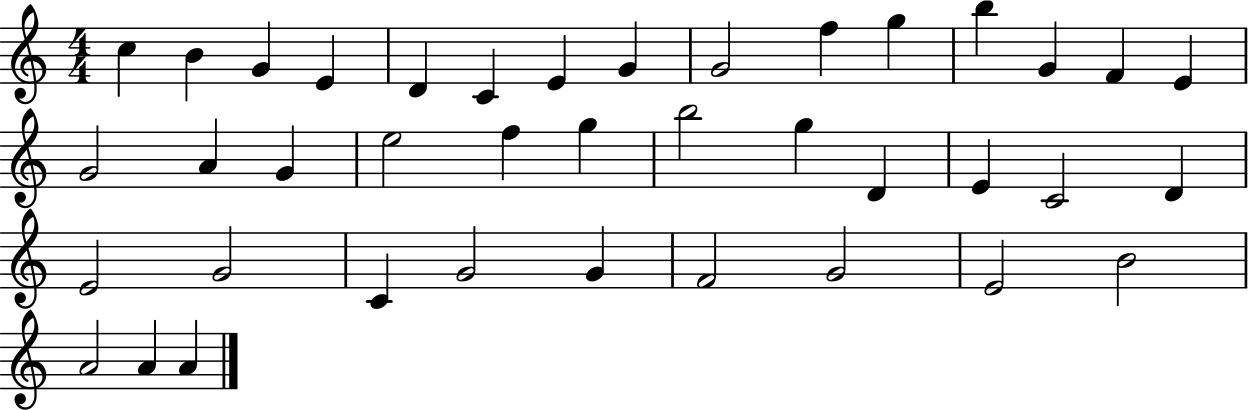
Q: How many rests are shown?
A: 0